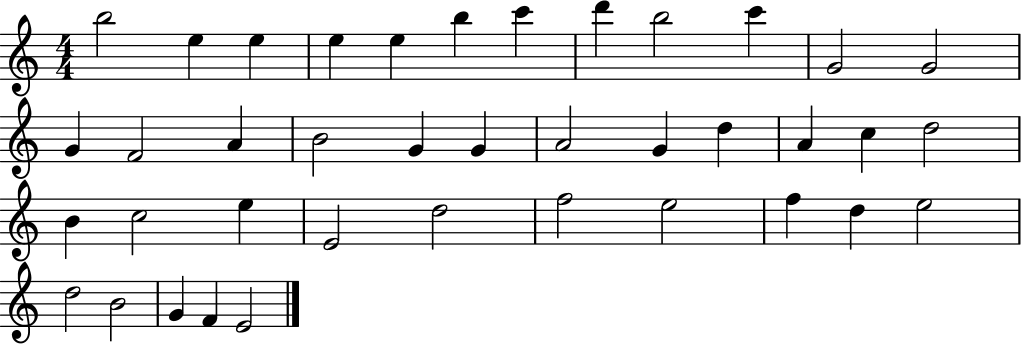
{
  \clef treble
  \numericTimeSignature
  \time 4/4
  \key c \major
  b''2 e''4 e''4 | e''4 e''4 b''4 c'''4 | d'''4 b''2 c'''4 | g'2 g'2 | \break g'4 f'2 a'4 | b'2 g'4 g'4 | a'2 g'4 d''4 | a'4 c''4 d''2 | \break b'4 c''2 e''4 | e'2 d''2 | f''2 e''2 | f''4 d''4 e''2 | \break d''2 b'2 | g'4 f'4 e'2 | \bar "|."
}